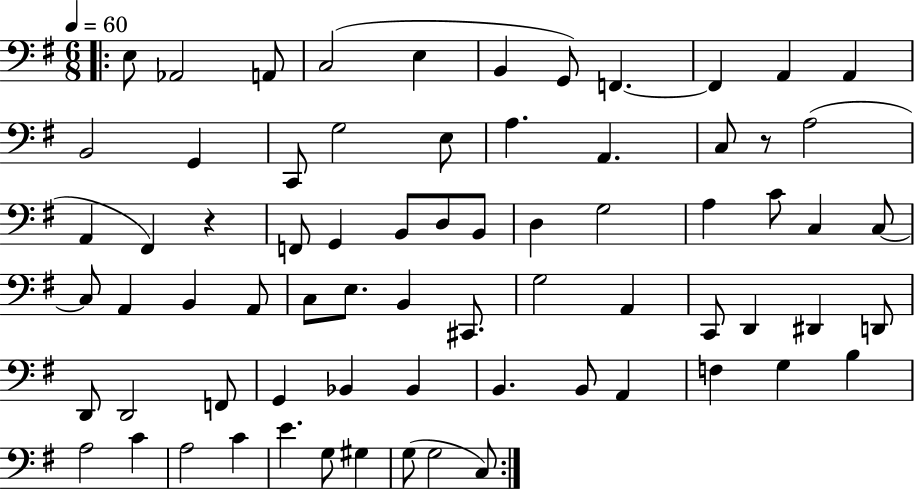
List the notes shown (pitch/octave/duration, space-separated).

E3/e Ab2/h A2/e C3/h E3/q B2/q G2/e F2/q. F2/q A2/q A2/q B2/h G2/q C2/e G3/h E3/e A3/q. A2/q. C3/e R/e A3/h A2/q F#2/q R/q F2/e G2/q B2/e D3/e B2/e D3/q G3/h A3/q C4/e C3/q C3/e C3/e A2/q B2/q A2/e C3/e E3/e. B2/q C#2/e. G3/h A2/q C2/e D2/q D#2/q D2/e D2/e D2/h F2/e G2/q Bb2/q Bb2/q B2/q. B2/e A2/q F3/q G3/q B3/q A3/h C4/q A3/h C4/q E4/q. G3/e G#3/q G3/e G3/h C3/e